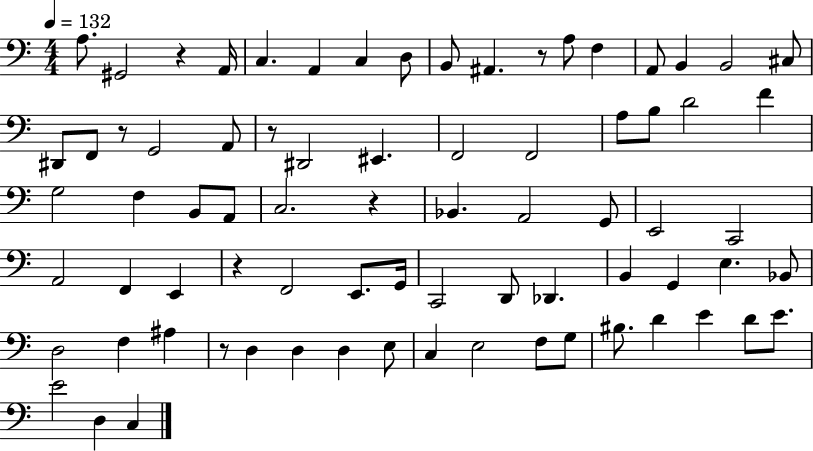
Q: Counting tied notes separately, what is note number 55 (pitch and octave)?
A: D3